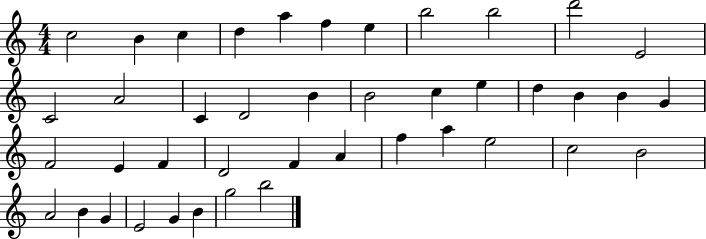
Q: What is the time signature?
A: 4/4